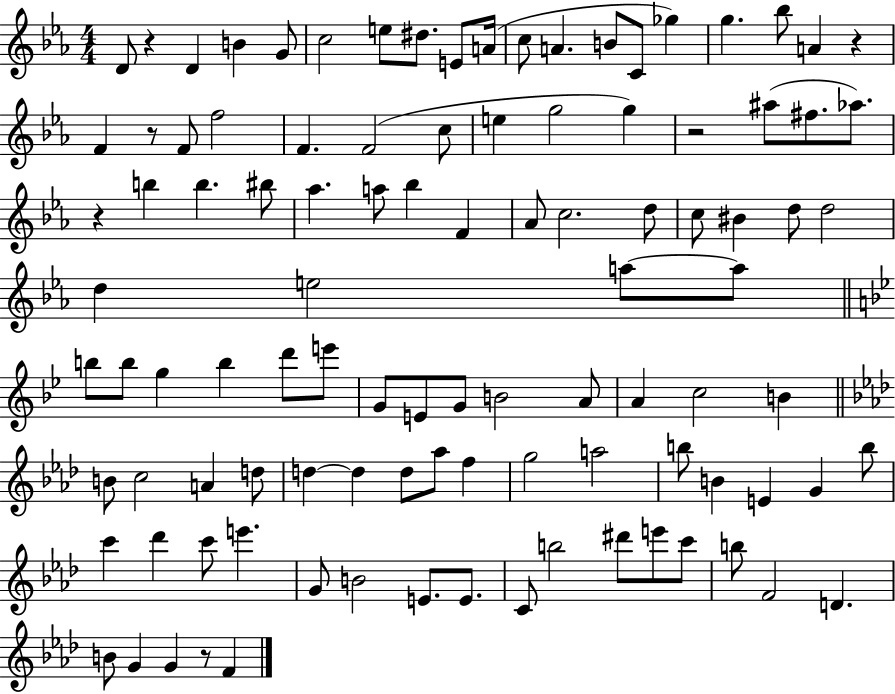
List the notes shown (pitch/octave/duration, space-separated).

D4/e R/q D4/q B4/q G4/e C5/h E5/e D#5/e. E4/e A4/s C5/e A4/q. B4/e C4/e Gb5/q G5/q. Bb5/e A4/q R/q F4/q R/e F4/e F5/h F4/q. F4/h C5/e E5/q G5/h G5/q R/h A#5/e F#5/e. Ab5/e. R/q B5/q B5/q. B#5/e Ab5/q. A5/e Bb5/q F4/q Ab4/e C5/h. D5/e C5/e B#4/q D5/e D5/h D5/q E5/h A5/e A5/e B5/e B5/e G5/q B5/q D6/e E6/e G4/e E4/e G4/e B4/h A4/e A4/q C5/h B4/q B4/e C5/h A4/q D5/e D5/q D5/q D5/e Ab5/e F5/q G5/h A5/h B5/e B4/q E4/q G4/q B5/e C6/q Db6/q C6/e E6/q. G4/e B4/h E4/e. E4/e. C4/e B5/h D#6/e E6/e C6/e B5/e F4/h D4/q. B4/e G4/q G4/q R/e F4/q